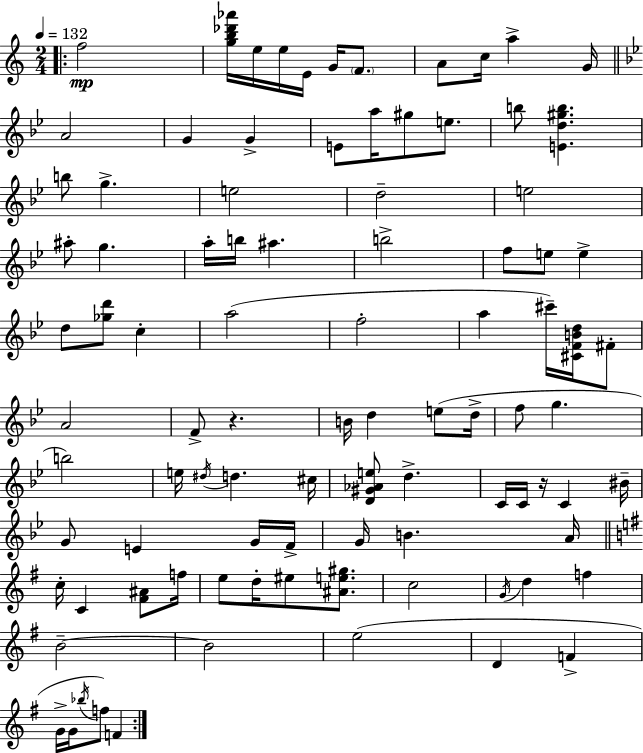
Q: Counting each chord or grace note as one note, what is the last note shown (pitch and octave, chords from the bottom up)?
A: F4